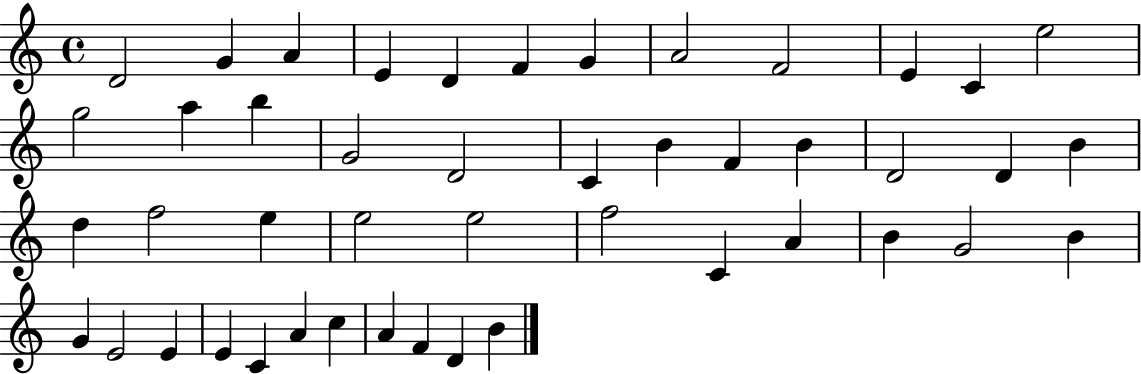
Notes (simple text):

D4/h G4/q A4/q E4/q D4/q F4/q G4/q A4/h F4/h E4/q C4/q E5/h G5/h A5/q B5/q G4/h D4/h C4/q B4/q F4/q B4/q D4/h D4/q B4/q D5/q F5/h E5/q E5/h E5/h F5/h C4/q A4/q B4/q G4/h B4/q G4/q E4/h E4/q E4/q C4/q A4/q C5/q A4/q F4/q D4/q B4/q